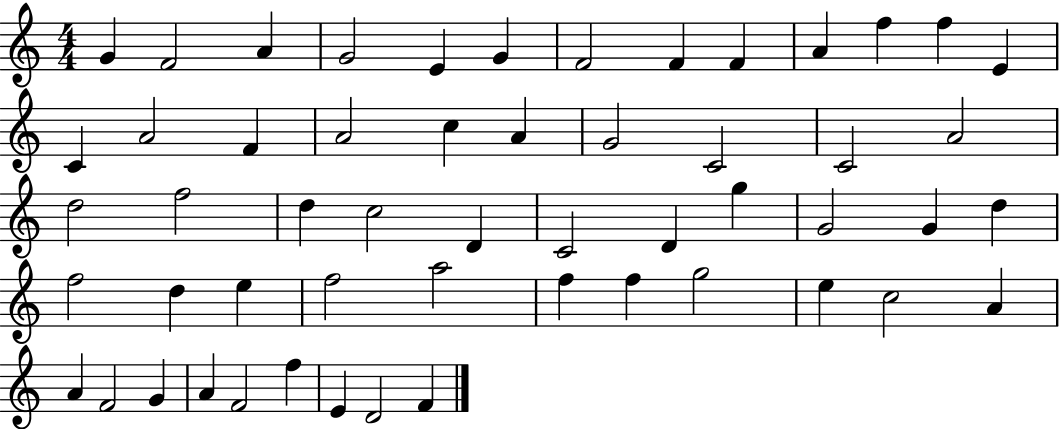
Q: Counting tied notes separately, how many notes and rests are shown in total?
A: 54